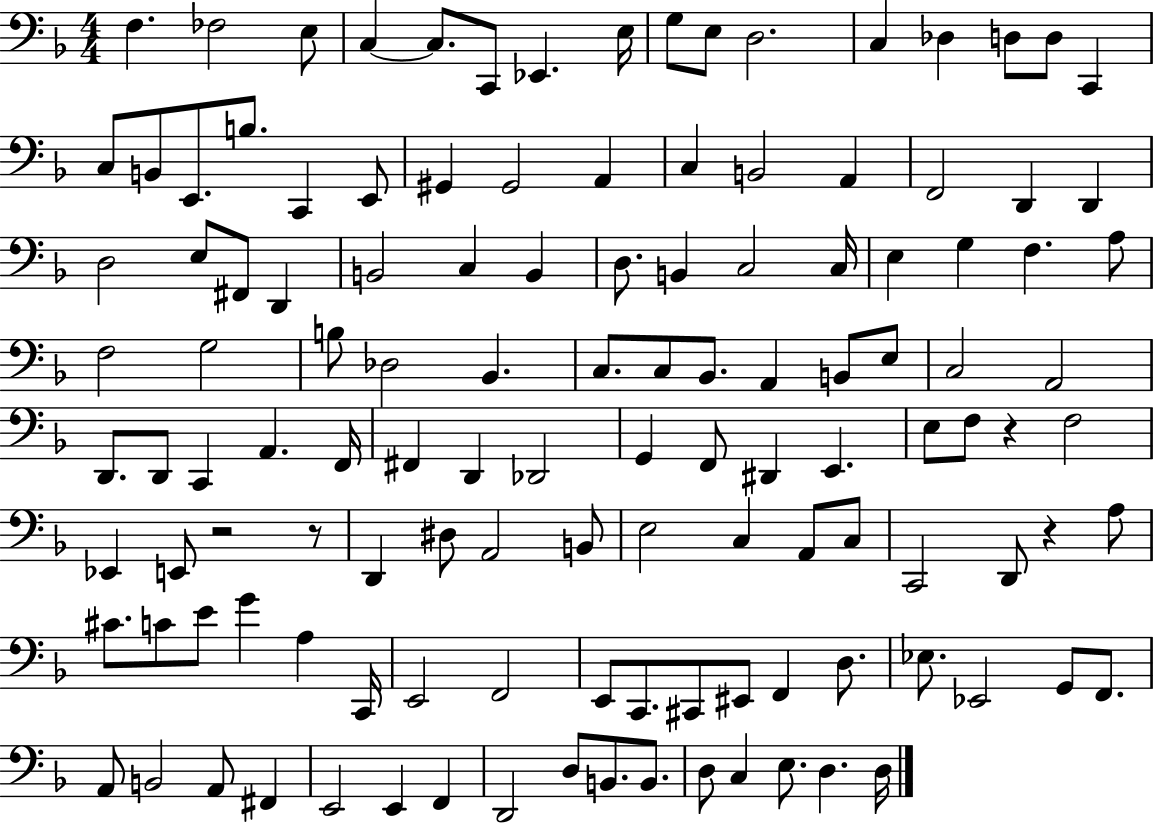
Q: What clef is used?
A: bass